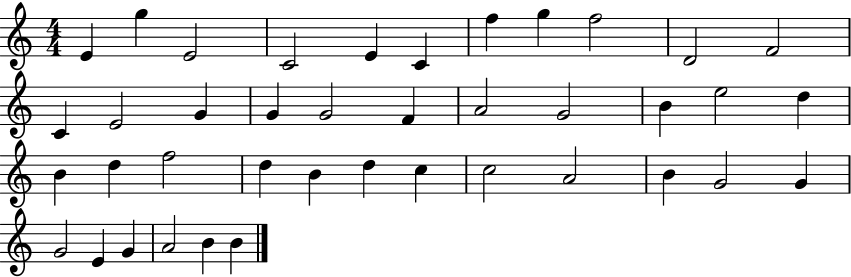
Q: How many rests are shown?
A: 0